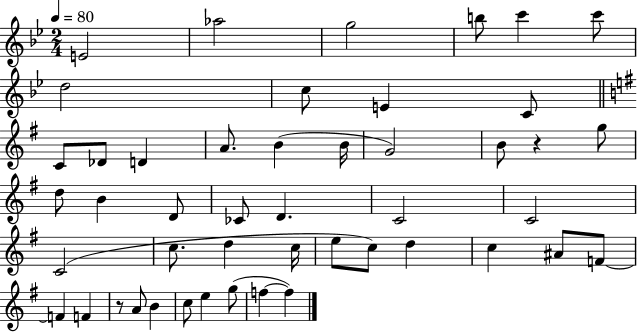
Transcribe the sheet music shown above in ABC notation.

X:1
T:
M:2/4
L:1/8
Q:1/4=80
K:Bb
=E4 | _a4 | g4 | =b c'2 c' |
d4 | c =E2 C ||
K:G
C _D =D2 | A3/2 (B2 B/2 | G4) | B z2 g |
d B2 D | _C D3 | C4 | C4 |
(C4 | c3/2 d2 c/2 | e c) d2 | c2 ^A =F- |
=F2 =F2 | z A B2 | c e2 (g | =f2- =f2) |]